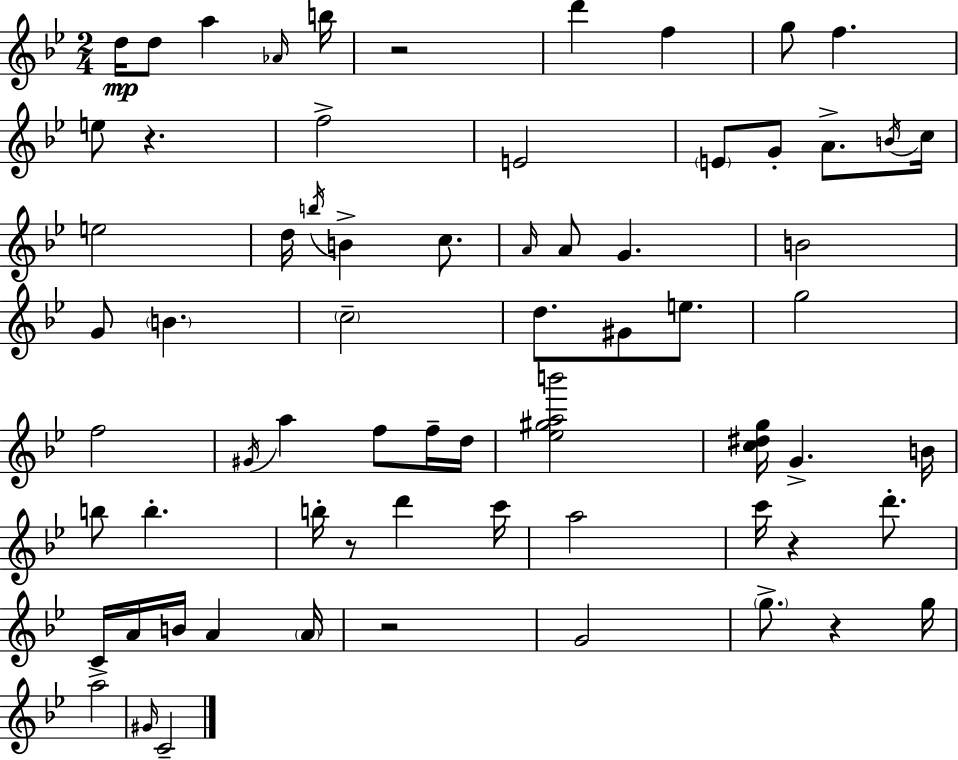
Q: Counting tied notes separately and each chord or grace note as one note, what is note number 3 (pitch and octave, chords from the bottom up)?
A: A5